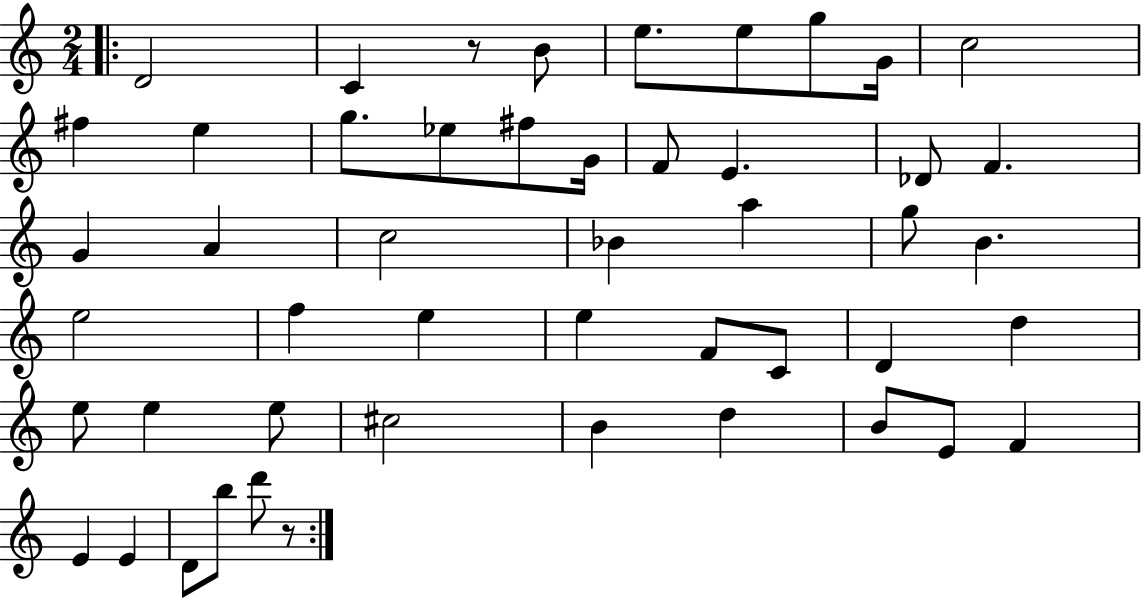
{
  \clef treble
  \numericTimeSignature
  \time 2/4
  \key c \major
  \repeat volta 2 { \bar ".|:" d'2 | c'4 r8 b'8 | e''8. e''8 g''8 g'16 | c''2 | \break fis''4 e''4 | g''8. ees''8 fis''8 g'16 | f'8 e'4. | des'8 f'4. | \break g'4 a'4 | c''2 | bes'4 a''4 | g''8 b'4. | \break e''2 | f''4 e''4 | e''4 f'8 c'8 | d'4 d''4 | \break e''8 e''4 e''8 | cis''2 | b'4 d''4 | b'8 e'8 f'4 | \break e'4 e'4 | d'8 b''8 d'''8 r8 | }
}